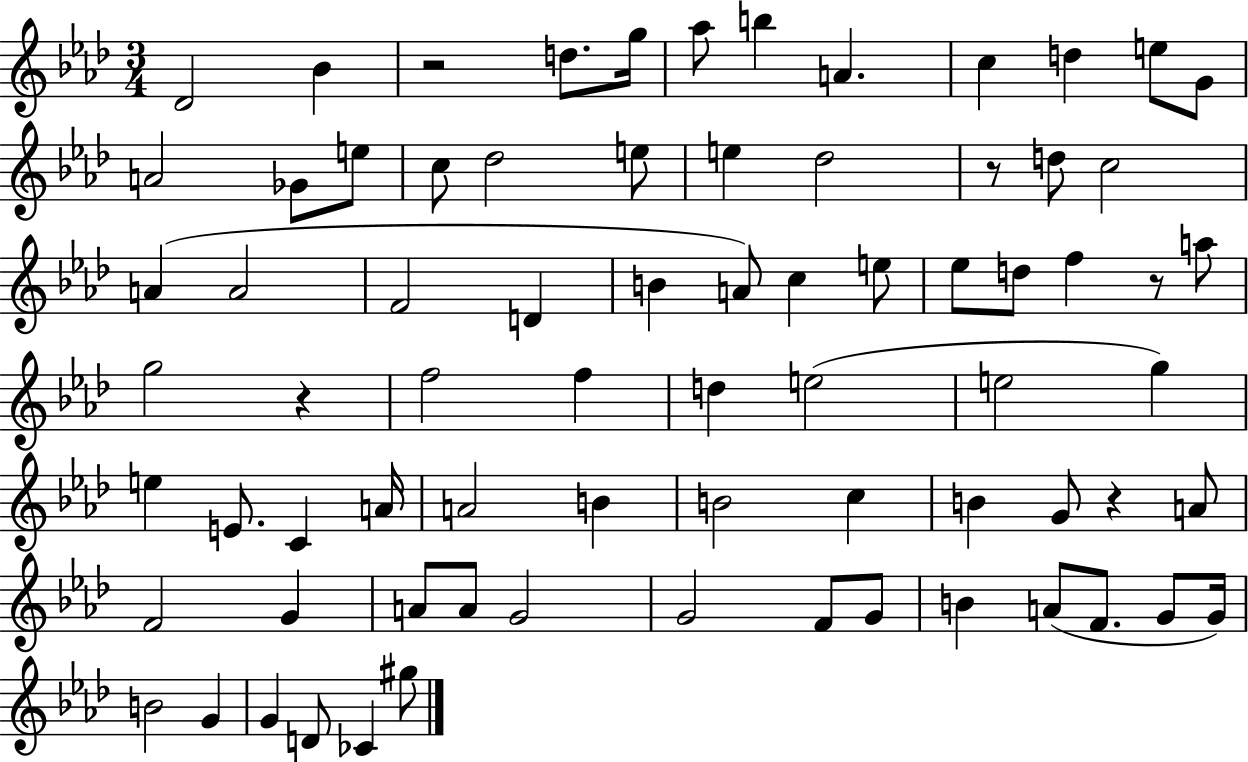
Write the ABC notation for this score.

X:1
T:
M:3/4
L:1/8
K:Ab
D4 B2 | z4 =d3/2 g/2 | a =b2 =A3 | c2 =d2 =e G |
=A4 _G =e | c d4 =e | =e2 d4 | z =d c4 |
(=A2 =A4 | F4 =D2 | =B2 =A) c2 =e | e =d f2 z =a |
g4 z2 | f4 f2 | =d2 (=e4 | =e4 g2) |
=e2 =E3/2 C2 =A/2 | =A4 =B2 | =B4 c2 | =B2 G z2 =A |
F4 G2 | =A =A G4 | G4 F G | =B2 (=A F3/2 G G/2) |
=B4 G2 | G2 =D _C2 ^g |]